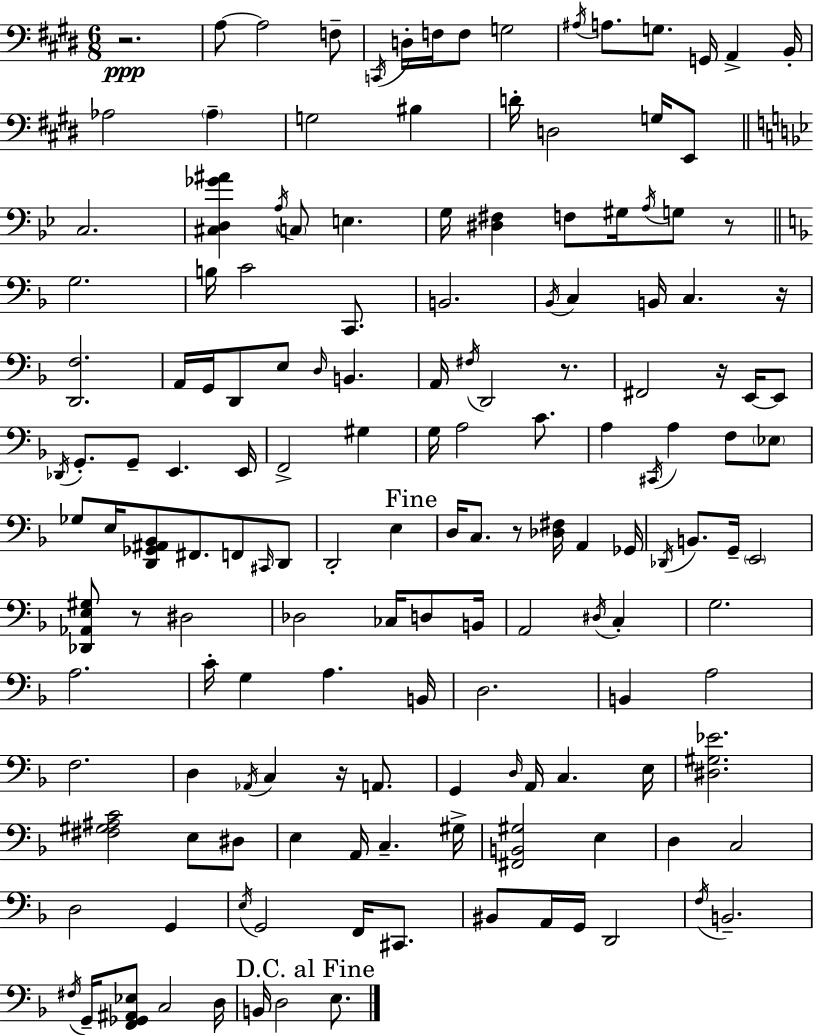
R/h. A3/e A3/h F3/e {C2/s} D3/s F3/s F3/e G3/h {A#3/s} A3/e. G3/e. G2/s A2/q B2/s Ab3/h Ab3/q G3/h B#3/q D4/s D3/h G3/s E2/e C3/h. [C#3,D3,Gb4,A#4]/q {A3/s} C3/e E3/q. G3/s [D#3,F#3]/q F3/e G#3/s {A3/s} G3/e R/e G3/h. B3/s C4/h C2/e. B2/h. {Bb2/s} C3/q B2/s C3/q. R/s [D2,F3]/h. A2/s G2/s D2/e E3/e {D3/s} B2/q. A2/s {F#3/s} D2/h R/e. F#2/h R/s E2/s E2/e {Db2/s} G2/e. G2/e E2/q. E2/s F2/h G#3/q G3/s A3/h C4/e. A3/q {C#2/s} A3/q F3/e Eb3/e Gb3/e E3/s [D2,Gb2,A#2,Bb2]/e F#2/e. F2/e {C#2/s} D2/e D2/h E3/q D3/s C3/e. R/e [Db3,F#3]/s A2/q Gb2/s {Db2/s} B2/e. G2/s E2/h [Db2,Ab2,E3,G#3]/e R/e D#3/h Db3/h Cb3/s D3/e B2/s A2/h {D#3/s} C3/q G3/h. A3/h. C4/s G3/q A3/q. B2/s D3/h. B2/q A3/h F3/h. D3/q {Ab2/s} C3/q R/s A2/e. G2/q {D3/s} A2/s C3/q. E3/s [D#3,G#3,Eb4]/h. [F#3,G#3,A#3,C4]/h E3/e D#3/e E3/q A2/s C3/q. G#3/s [F#2,B2,G#3]/h E3/q D3/q C3/h D3/h G2/q {E3/s} G2/h F2/s C#2/e. B#2/e A2/s G2/s D2/h {F3/s} B2/h. {F#3/s} G2/s [F2,Gb2,A#2,Eb3]/e C3/h D3/s B2/s D3/h E3/e.